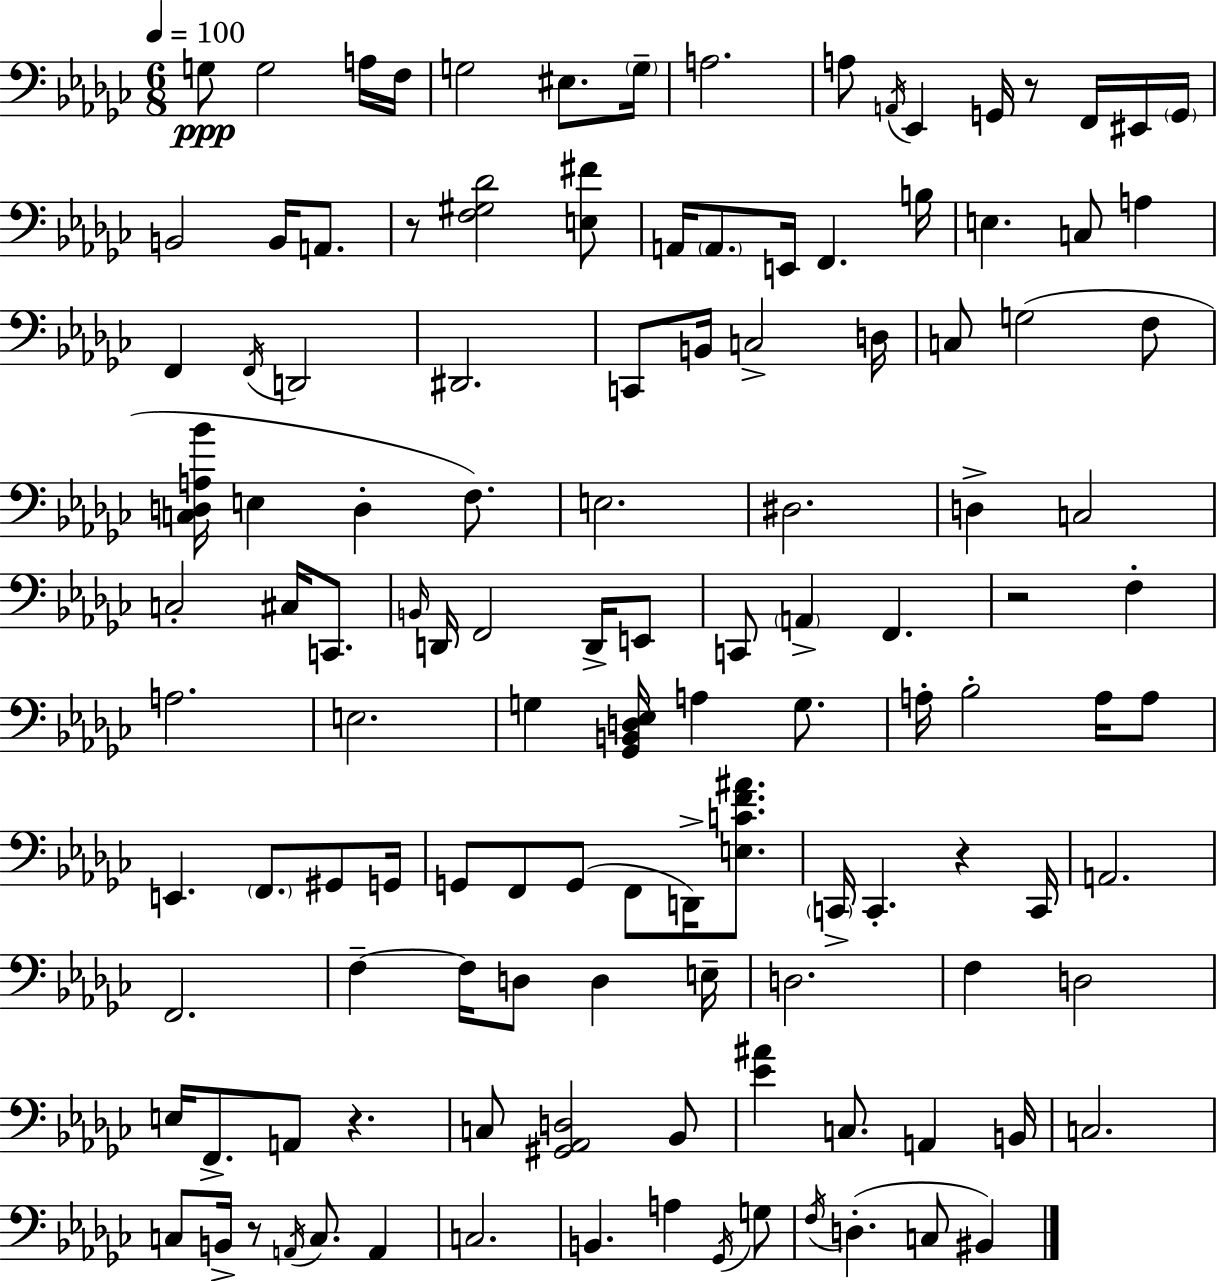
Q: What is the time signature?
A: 6/8